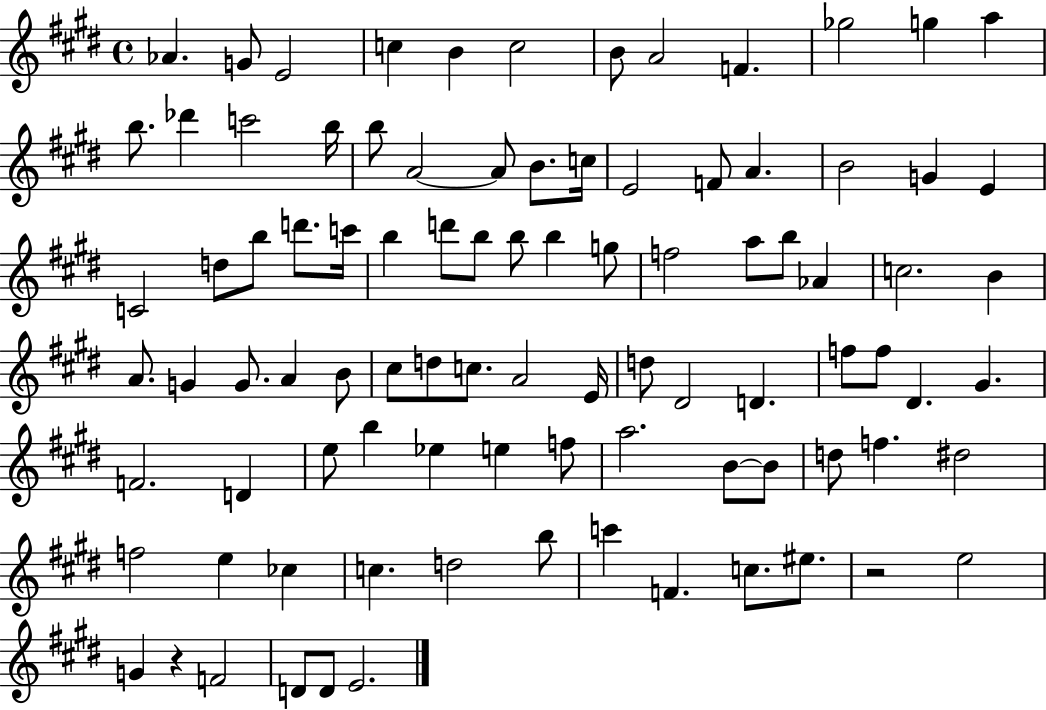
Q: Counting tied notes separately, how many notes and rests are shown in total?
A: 92